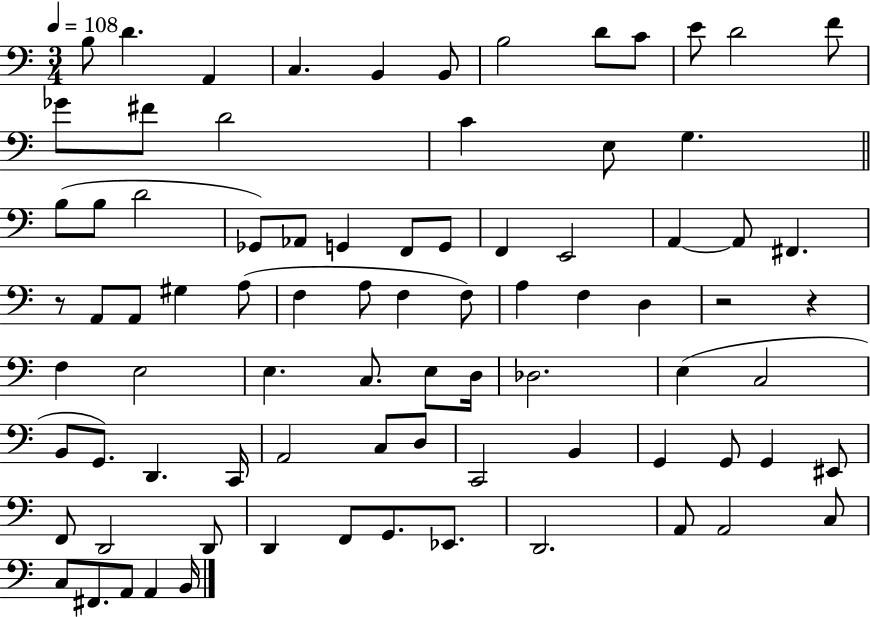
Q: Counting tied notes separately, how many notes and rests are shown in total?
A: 83